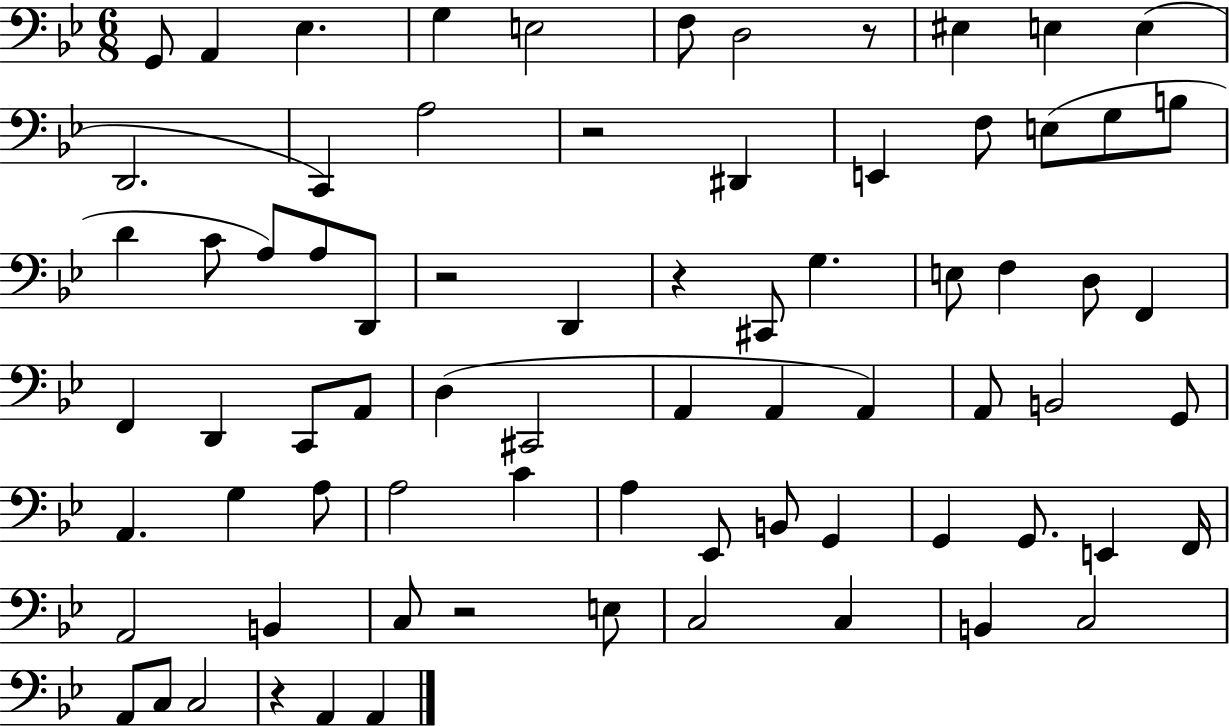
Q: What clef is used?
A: bass